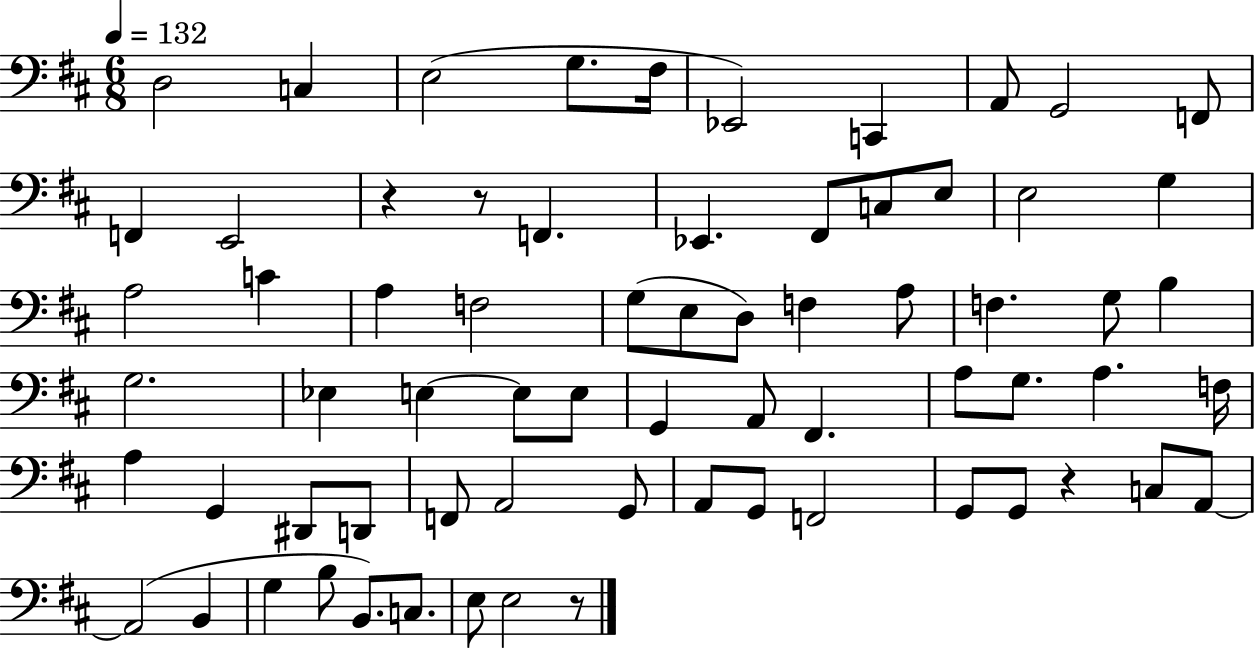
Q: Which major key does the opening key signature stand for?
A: D major